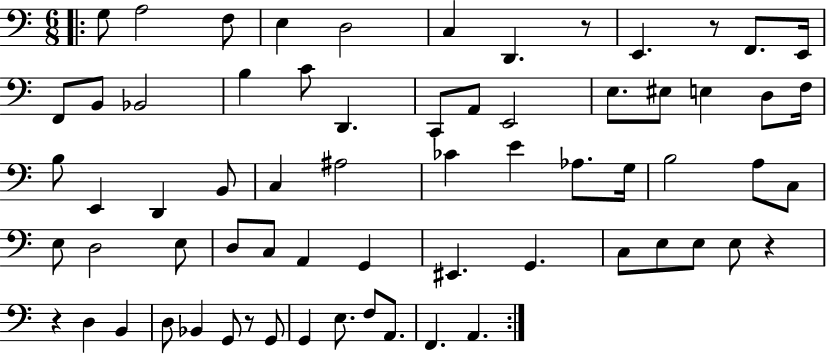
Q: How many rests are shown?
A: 5